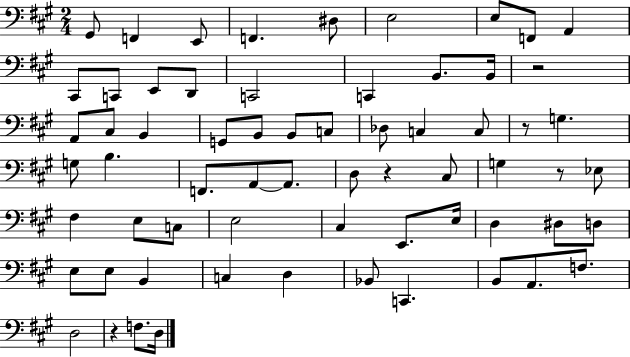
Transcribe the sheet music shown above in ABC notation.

X:1
T:
M:2/4
L:1/8
K:A clef=bass
G,, =F,,2 E,, | =F,,3 ^D, | E,4 | E, =F,, A,,2 |
C,, =C,, E,, D,, | =C,,4 | =C,,2 B,,3/2 B,,/2 | z4 |
A,, C, B,,2 | =G,, B,, B,, =C, | _D, =C,2 =C, | z =G,3 |
=G, B,3 | =F,,3/2 A,,- A,,3/2 | D, z2 C, | =G,2 z _E, |
F,2 E, =C, | E,4 | C,2 E,,3/2 E,/2 | D,2 ^D, =D, |
E, E, B,,2 | =C,2 D,2 | _B,, =C,,3 | B,, A,,3/2 =F,3/2 |
D,4 | z2 =F,3/2 D,/2 |]